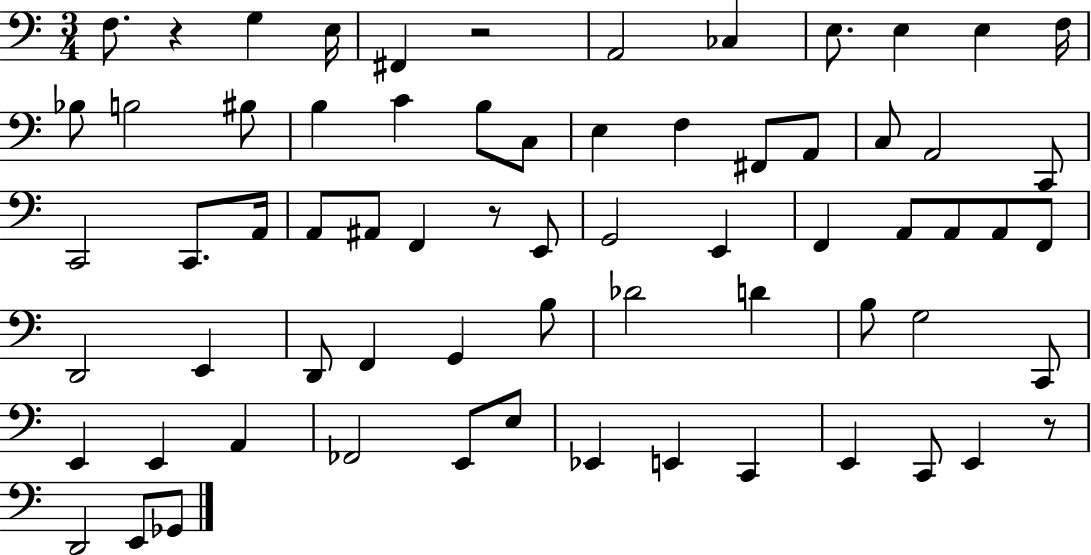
X:1
T:
M:3/4
L:1/8
K:C clef=bass
F,3/2 z2 G,2 E,/2 | ^F,,2 z4 | A,,4 _C,2 | E,3/2 E,2 E,2 F,/2 |
_B, =B,4 ^B, | B,2 C2 B, C, | E,2 F,2 ^F,, A,, | C, A,,4 C,, |
C,,4 C,,3/2 A,,/2 | A,, ^A,, F,,2 z E,, | G,,4 E,,2 | F,,2 A,, A,, A,, F,, |
D,,4 E,,2 | D,, F,,2 G,,2 B, | _D4 =D2 | B, G,4 C,, |
E,,2 E,,2 A,,2 | _F,,4 E,, E, | _E,,2 =E,,2 C,,2 | E,,2 C,, E,,2 z |
D,,4 E,, _G,, |]